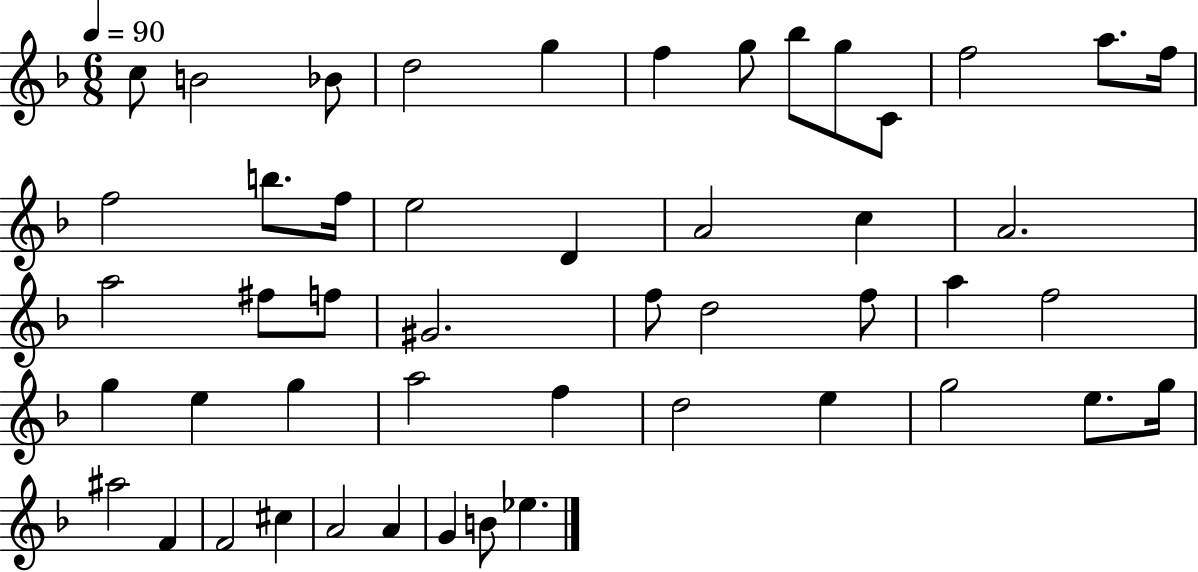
C5/e B4/h Bb4/e D5/h G5/q F5/q G5/e Bb5/e G5/e C4/e F5/h A5/e. F5/s F5/h B5/e. F5/s E5/h D4/q A4/h C5/q A4/h. A5/h F#5/e F5/e G#4/h. F5/e D5/h F5/e A5/q F5/h G5/q E5/q G5/q A5/h F5/q D5/h E5/q G5/h E5/e. G5/s A#5/h F4/q F4/h C#5/q A4/h A4/q G4/q B4/e Eb5/q.